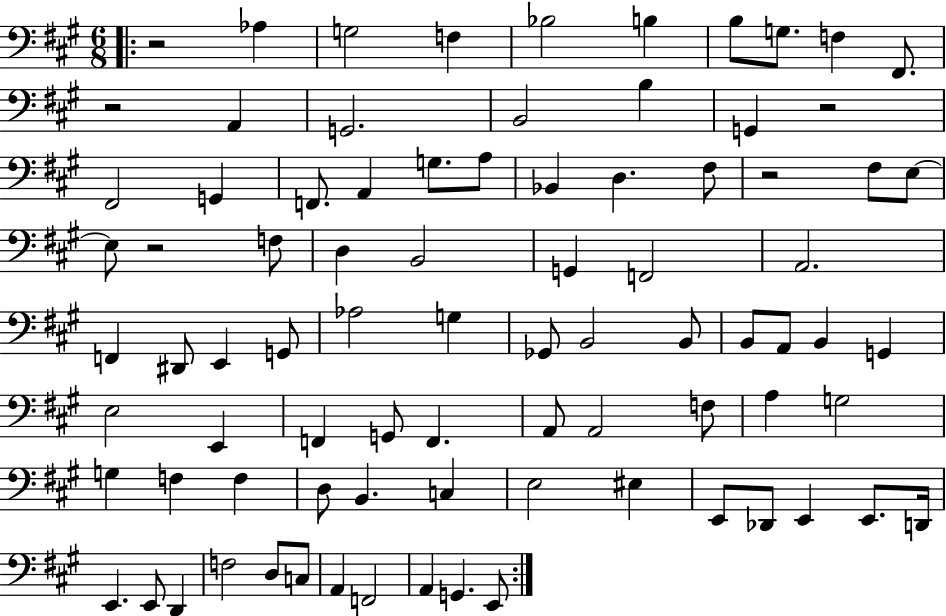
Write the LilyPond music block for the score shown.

{
  \clef bass
  \numericTimeSignature
  \time 6/8
  \key a \major
  \repeat volta 2 { \bar ".|:" r2 aes4 | g2 f4 | bes2 b4 | b8 g8. f4 fis,8. | \break r2 a,4 | g,2. | b,2 b4 | g,4 r2 | \break fis,2 g,4 | f,8. a,4 g8. a8 | bes,4 d4. fis8 | r2 fis8 e8~ | \break e8 r2 f8 | d4 b,2 | g,4 f,2 | a,2. | \break f,4 dis,8 e,4 g,8 | aes2 g4 | ges,8 b,2 b,8 | b,8 a,8 b,4 g,4 | \break e2 e,4 | f,4 g,8 f,4. | a,8 a,2 f8 | a4 g2 | \break g4 f4 f4 | d8 b,4. c4 | e2 eis4 | e,8 des,8 e,4 e,8. d,16 | \break e,4. e,8 d,4 | f2 d8 c8 | a,4 f,2 | a,4 g,4. e,8 | \break }
}